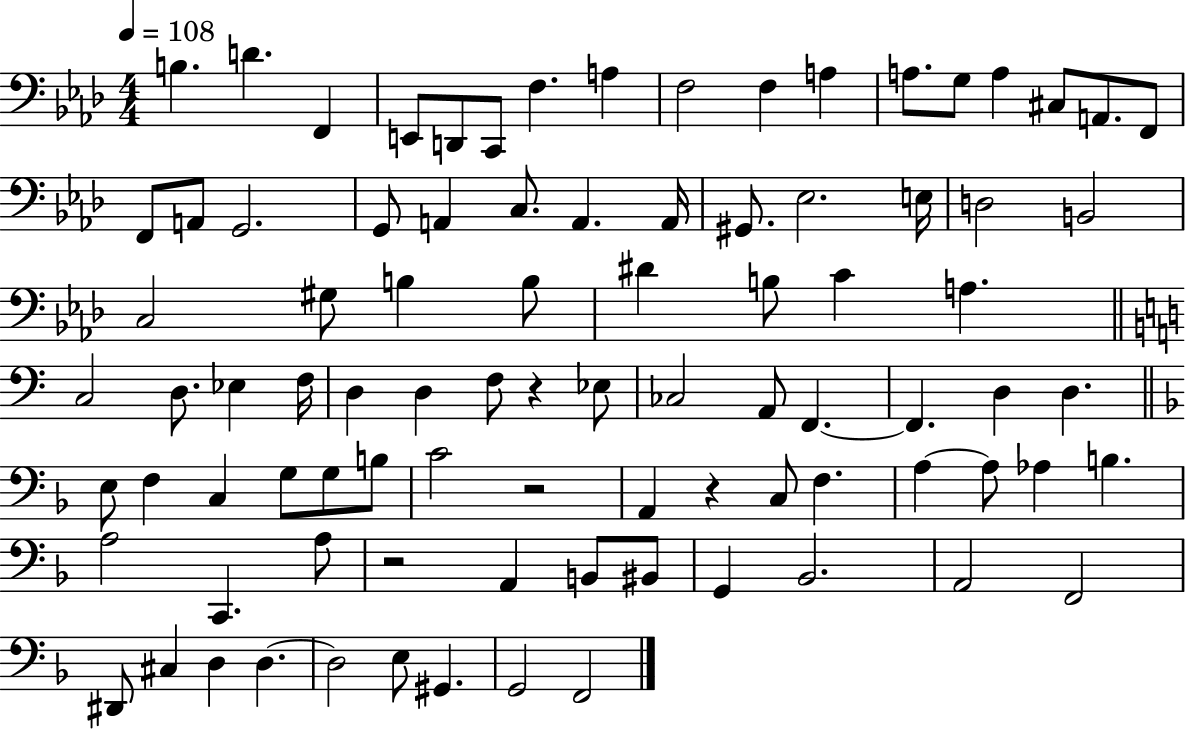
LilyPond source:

{
  \clef bass
  \numericTimeSignature
  \time 4/4
  \key aes \major
  \tempo 4 = 108
  b4. d'4. f,4 | e,8 d,8 c,8 f4. a4 | f2 f4 a4 | a8. g8 a4 cis8 a,8. f,8 | \break f,8 a,8 g,2. | g,8 a,4 c8. a,4. a,16 | gis,8. ees2. e16 | d2 b,2 | \break c2 gis8 b4 b8 | dis'4 b8 c'4 a4. | \bar "||" \break \key c \major c2 d8. ees4 f16 | d4 d4 f8 r4 ees8 | ces2 a,8 f,4.~ | f,4. d4 d4. | \break \bar "||" \break \key f \major e8 f4 c4 g8 g8 b8 | c'2 r2 | a,4 r4 c8 f4. | a4~ a8 aes4 b4. | \break a2 c,4. a8 | r2 a,4 b,8 bis,8 | g,4 bes,2. | a,2 f,2 | \break dis,8 cis4 d4 d4.~ | d2 e8 gis,4. | g,2 f,2 | \bar "|."
}